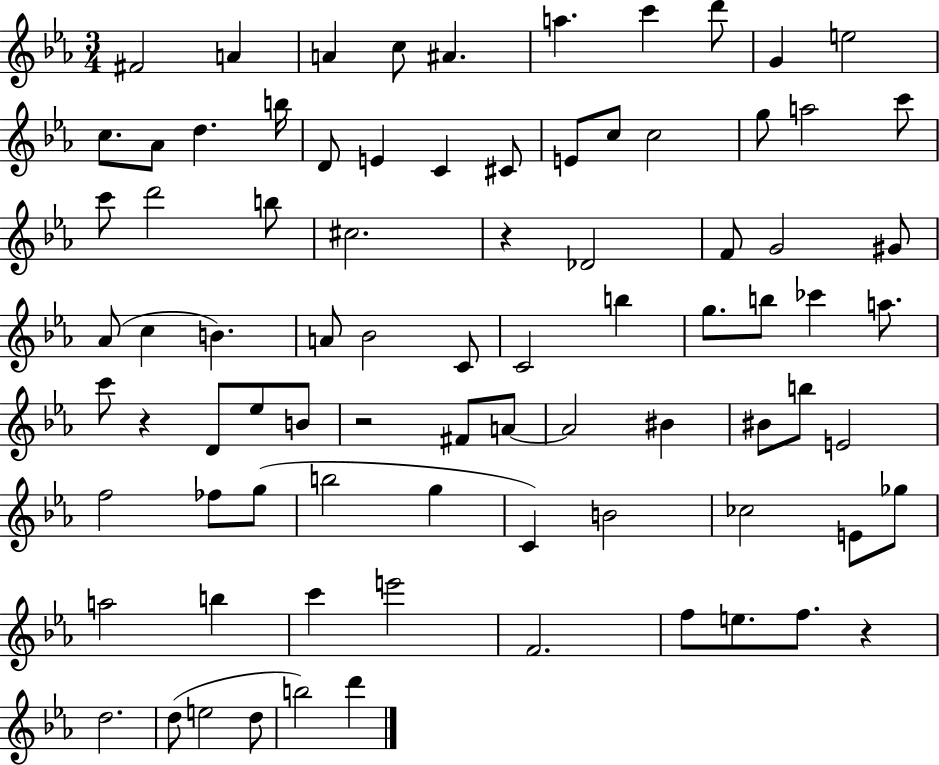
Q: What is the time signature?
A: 3/4